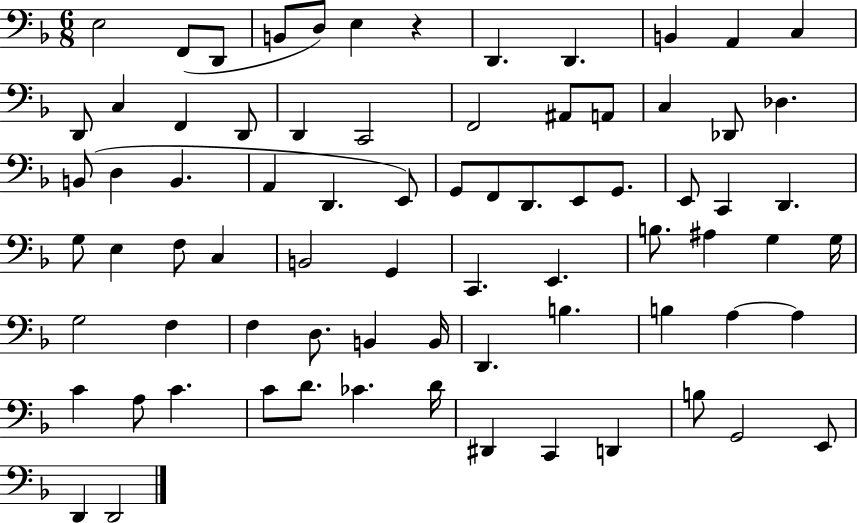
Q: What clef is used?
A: bass